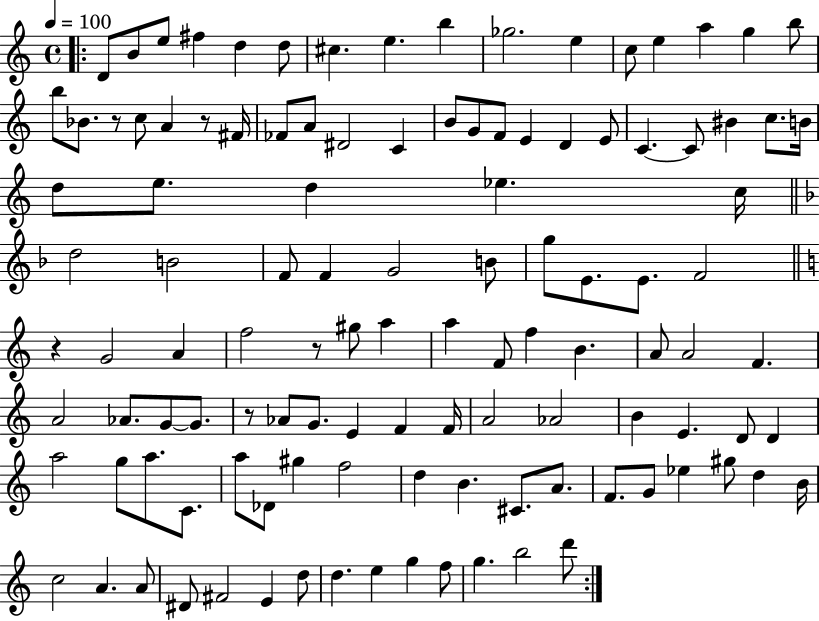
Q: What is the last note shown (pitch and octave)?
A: D6